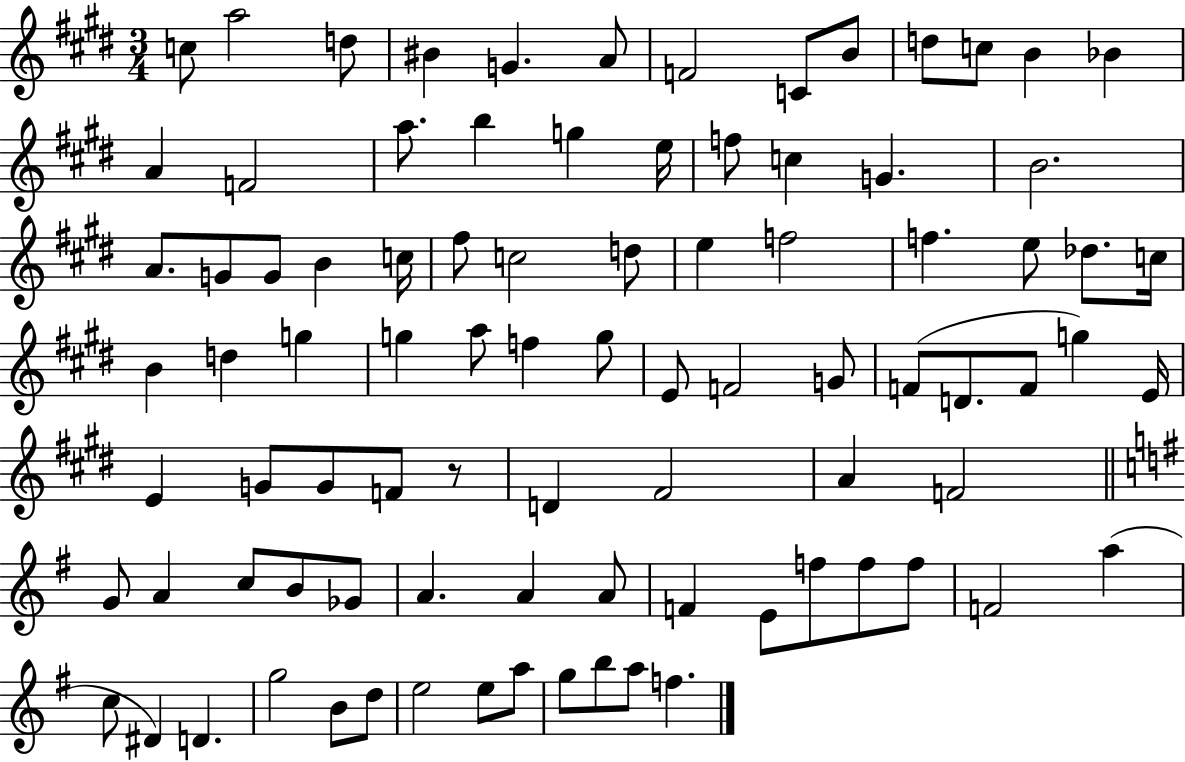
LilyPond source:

{
  \clef treble
  \numericTimeSignature
  \time 3/4
  \key e \major
  c''8 a''2 d''8 | bis'4 g'4. a'8 | f'2 c'8 b'8 | d''8 c''8 b'4 bes'4 | \break a'4 f'2 | a''8. b''4 g''4 e''16 | f''8 c''4 g'4. | b'2. | \break a'8. g'8 g'8 b'4 c''16 | fis''8 c''2 d''8 | e''4 f''2 | f''4. e''8 des''8. c''16 | \break b'4 d''4 g''4 | g''4 a''8 f''4 g''8 | e'8 f'2 g'8 | f'8( d'8. f'8 g''4) e'16 | \break e'4 g'8 g'8 f'8 r8 | d'4 fis'2 | a'4 f'2 | \bar "||" \break \key g \major g'8 a'4 c''8 b'8 ges'8 | a'4. a'4 a'8 | f'4 e'8 f''8 f''8 f''8 | f'2 a''4( | \break c''8 dis'4) d'4. | g''2 b'8 d''8 | e''2 e''8 a''8 | g''8 b''8 a''8 f''4. | \break \bar "|."
}